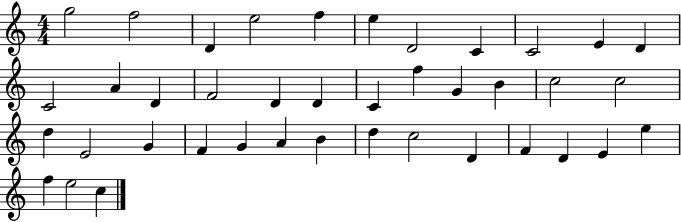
{
  \clef treble
  \numericTimeSignature
  \time 4/4
  \key c \major
  g''2 f''2 | d'4 e''2 f''4 | e''4 d'2 c'4 | c'2 e'4 d'4 | \break c'2 a'4 d'4 | f'2 d'4 d'4 | c'4 f''4 g'4 b'4 | c''2 c''2 | \break d''4 e'2 g'4 | f'4 g'4 a'4 b'4 | d''4 c''2 d'4 | f'4 d'4 e'4 e''4 | \break f''4 e''2 c''4 | \bar "|."
}